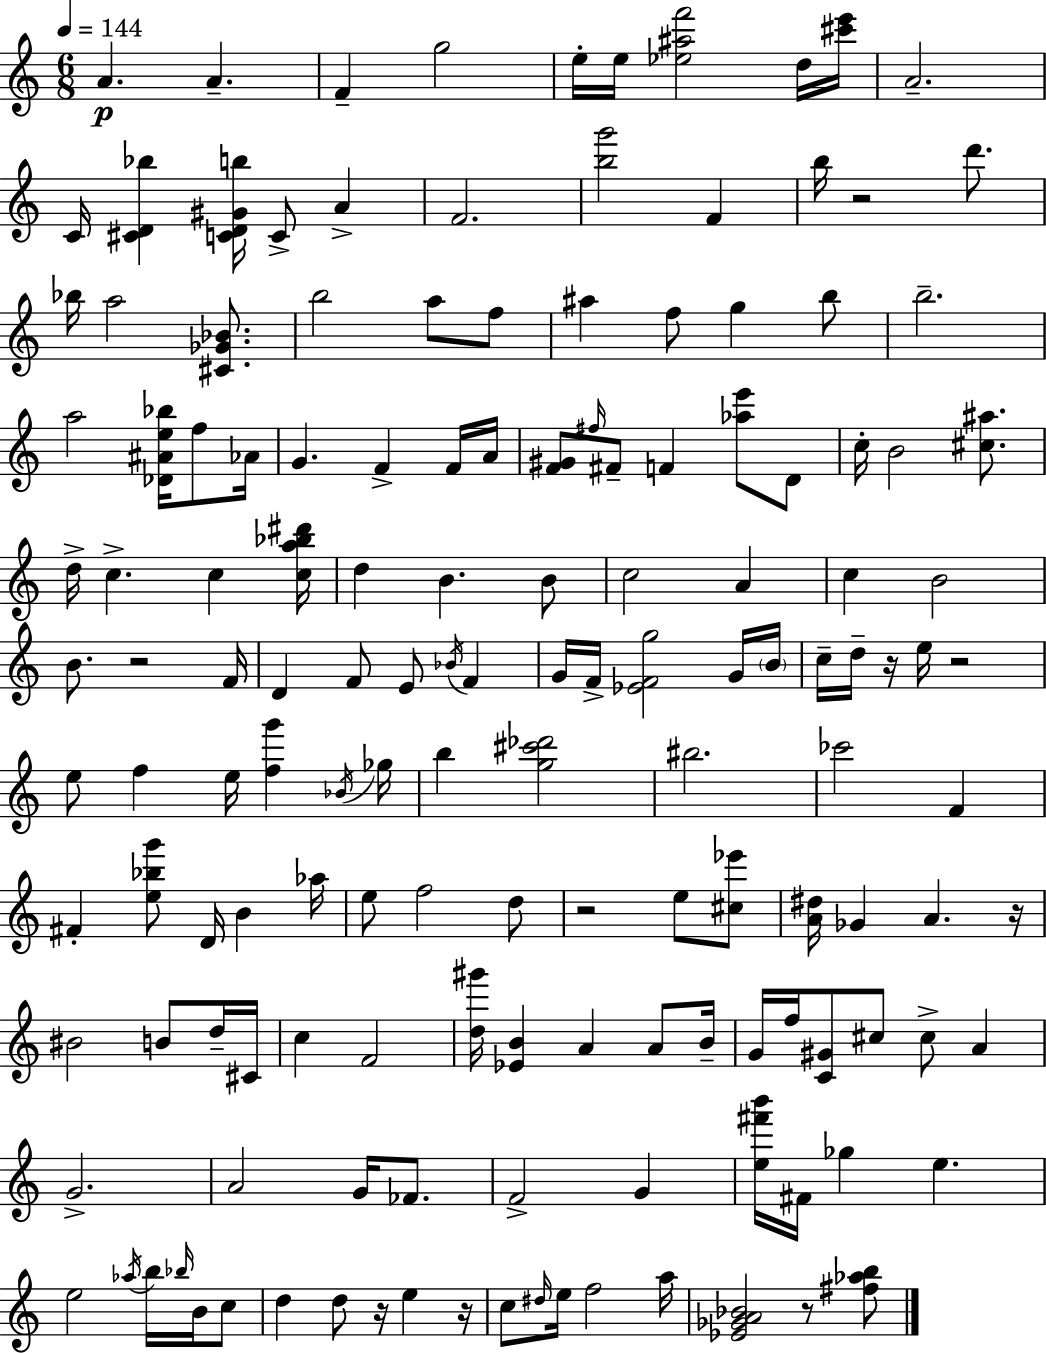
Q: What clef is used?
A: treble